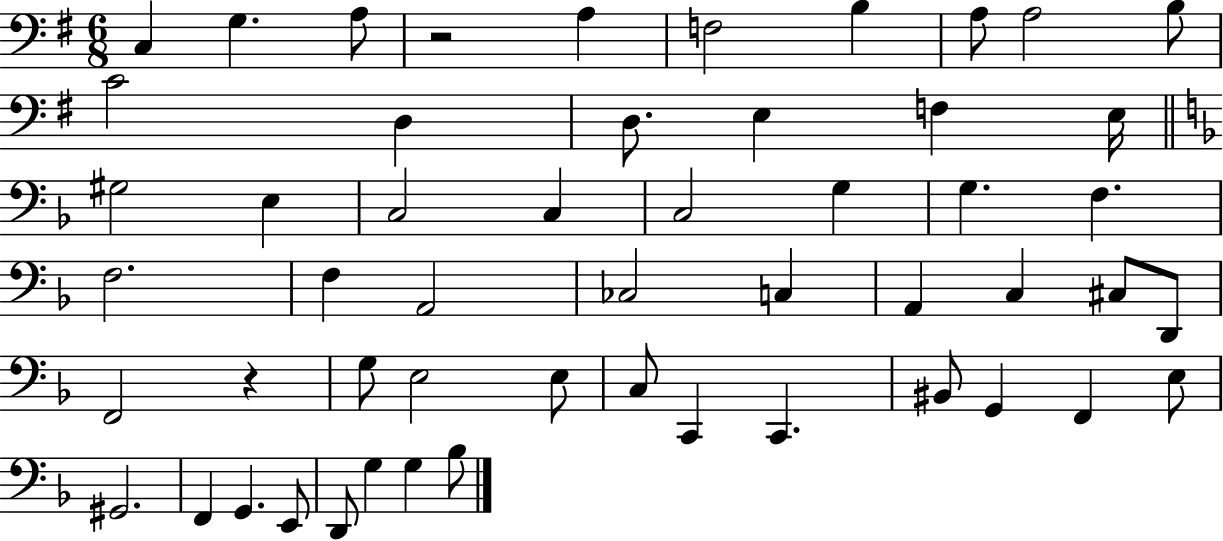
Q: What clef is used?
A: bass